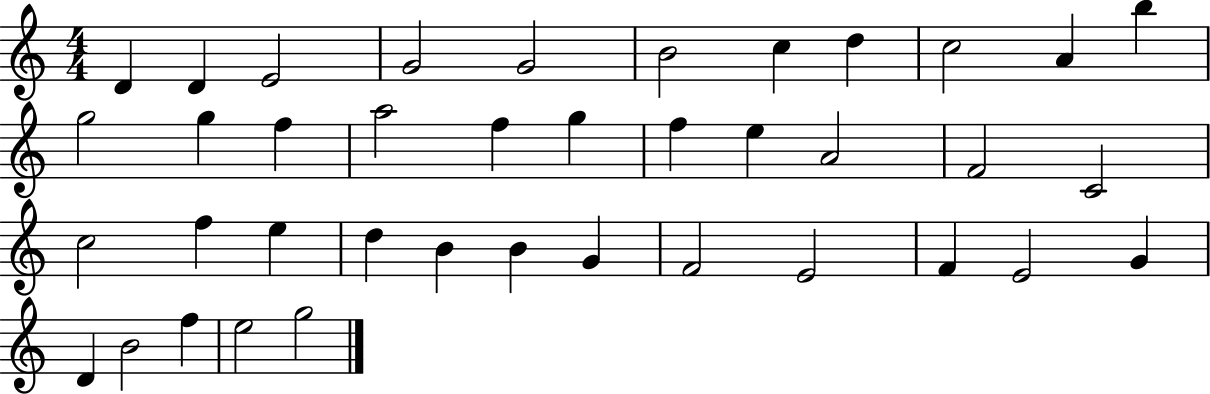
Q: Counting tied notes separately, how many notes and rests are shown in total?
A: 39